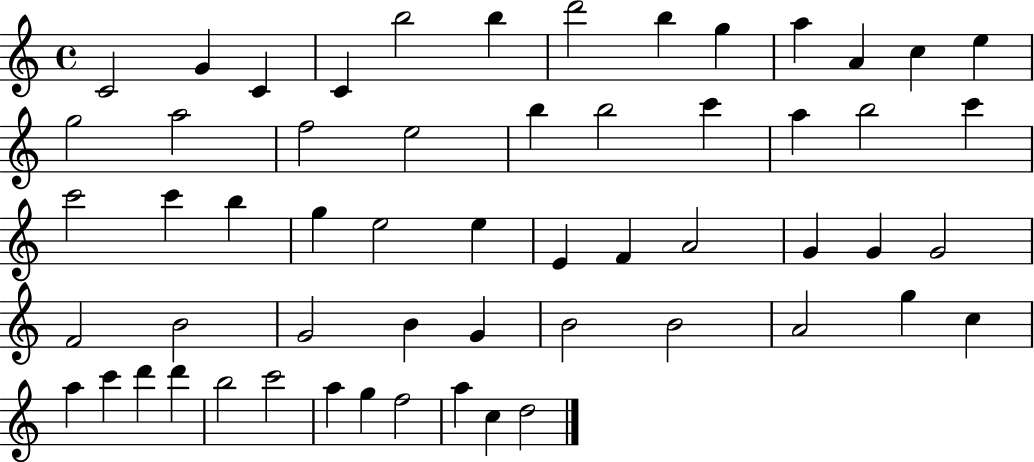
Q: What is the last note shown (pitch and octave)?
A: D5